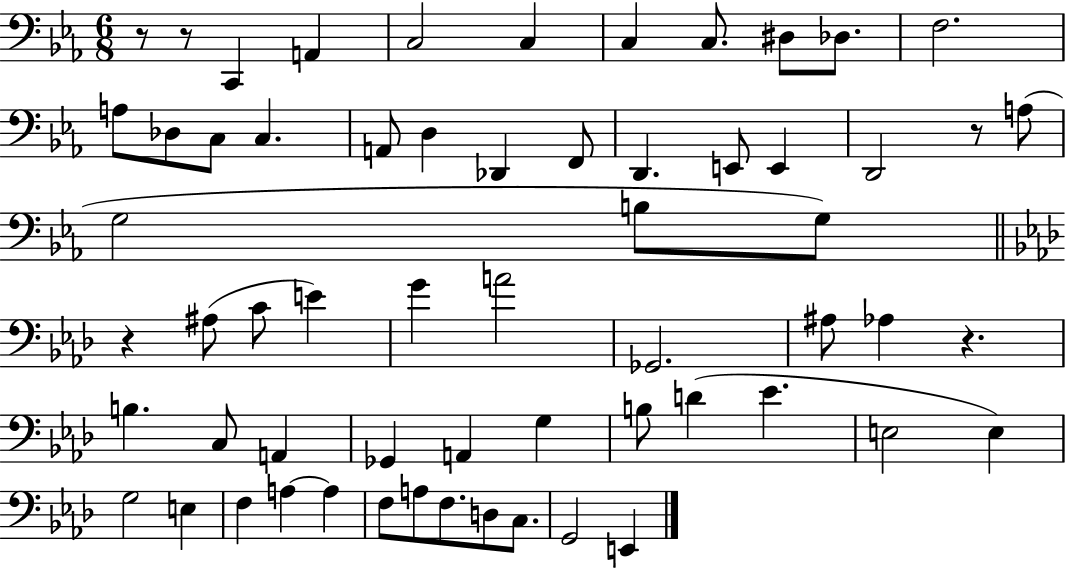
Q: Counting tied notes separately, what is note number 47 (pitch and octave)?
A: F3